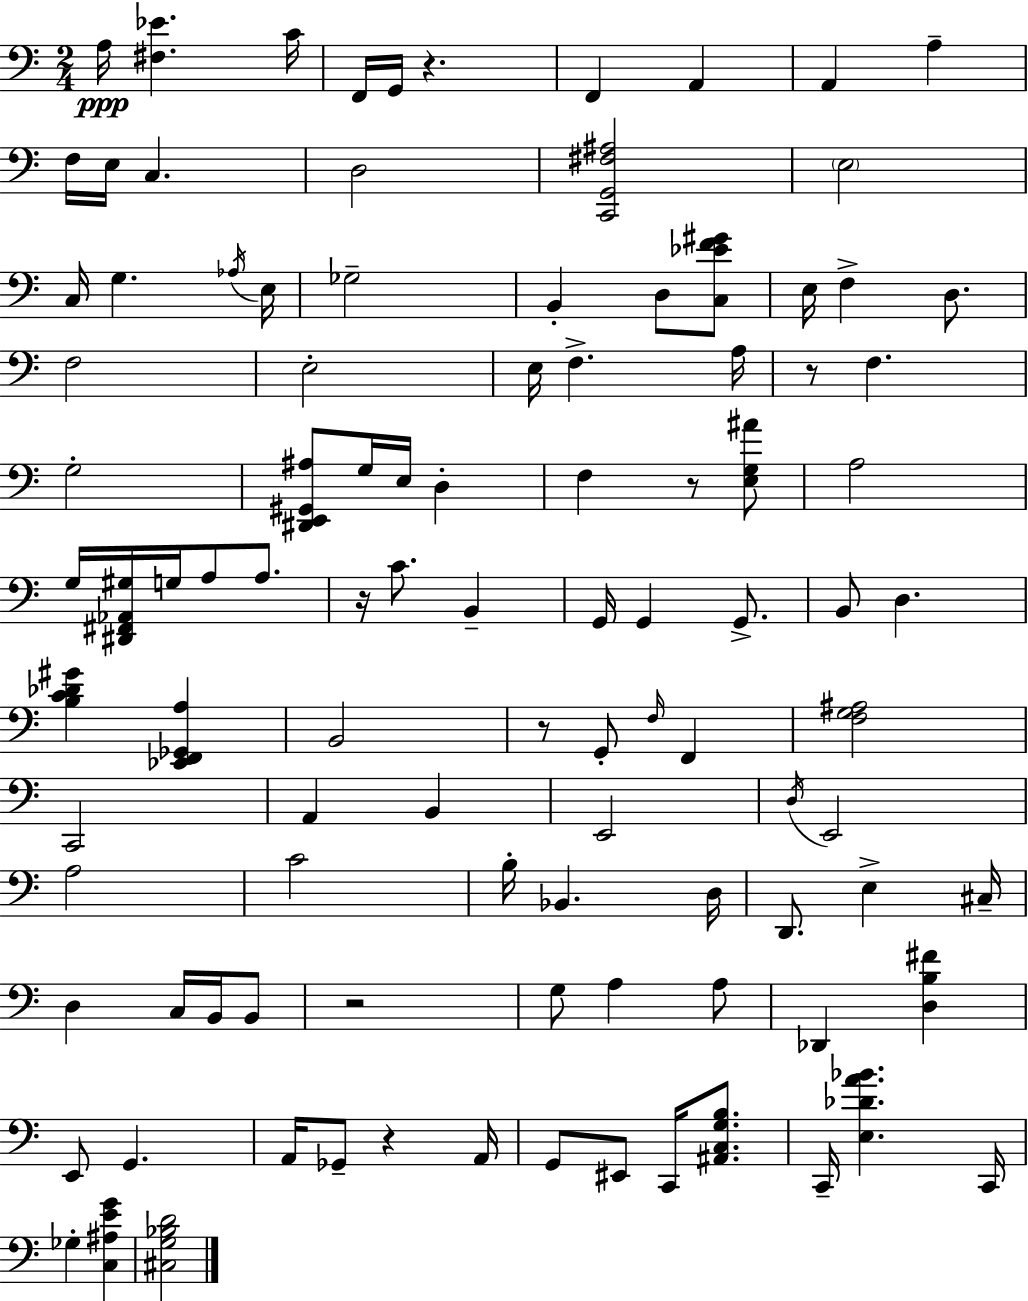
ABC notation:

X:1
T:
M:2/4
L:1/8
K:C clef=bass
!ppp!A,/2 [^F,_E]3 C/2 | F,,/2 G,,/2 z3 | F,,2 A,,2 | A,,2 !tenuto!A,2 |
F,/2 E,/2 C,3 | D,4 | [C,,G,,^F,^A,]4 | E,4 |
C,/2 G,3 {/_A,/2} E,/2 | !tenuto!_G,4 | .B,,2 D, [C,_EF^G] | E,/2 !accent!F,2 D,3/2 |
F,4 | .E,4 | E,/2 !accent!F,3 A,/2 | z F,3 |
.G,4 | [^D,,E,,^G,,^A,] =G,/2 E,/2 .=D,2 | F,2 z [E,G,^A] | A,4 |
G,/2 [^D,,^F,,_A,,^G,]/2 =G,/2 =A, =A,3/2 | z/2 C3/2 !tenuto!B,,2 | G,,/2 G,,2 !accent!G,,3/2 | B,, D,3 |
[B,C_D^G]2 [_E,,F,,_G,,A,]2 | B,,4 | z .G,, {F,/2} F,,2 | [F,G,^A,]4 |
C,,4 | A,,2 B,,2 | E,,4 | {/D,/2} E,,4 |
A,4 | C4 | .B,/2 _B,,3 D,/2 | D,,3/2 !accent!E,2 !tenuto!^C,/2 |
D,2 C,/2 B,,/2 B,, | z4 | G, A,2 A, | _D,,2 [=D,B,^F]2 |
E,, G,,3 | A,,/2 !tenuto!_G,, z2 A,,/2 | G,, ^E,, C,,/2 [^A,,C,G,B,]3/2 | !tenuto!C,,/2 [E,_DA_B]3 C,,/2 |
._G,2 [C,^A,E=G]2 | [^C,G,_B,D]4 |]